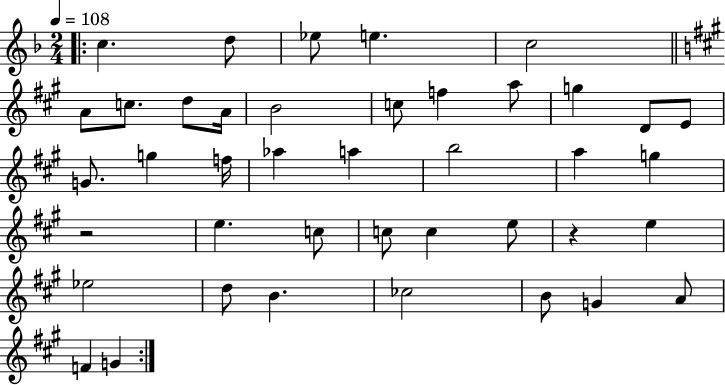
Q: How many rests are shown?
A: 2